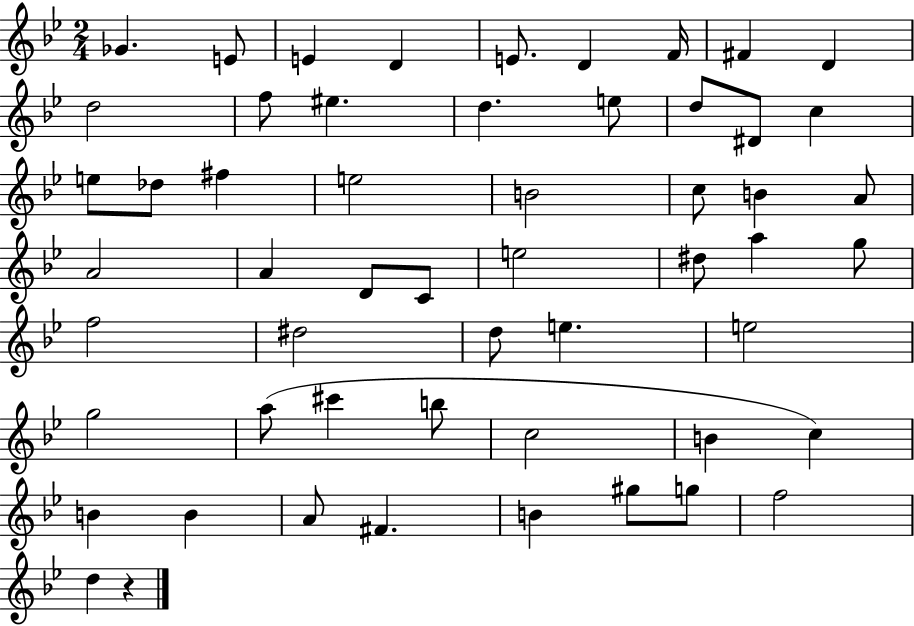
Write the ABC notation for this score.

X:1
T:
M:2/4
L:1/8
K:Bb
_G3 =E | =E2 D2 | =E3/2 D2 F/2 | ^F2 D2 |
d4 | f ^e3 | d3 =e | d ^D c2 |
=e _d ^f2 | =e4 | =B4 | c =B2 A |
A4 | A2 D C | =e4 | ^d a2 g |
f4 | ^d4 | d =e3 | =e4 |
g4 | (a ^c'2 =b | c4 | =B2 c2) |
=B2 =B2 | A ^F3 | =B2 ^g =g | f4 |
d2 z2 |]